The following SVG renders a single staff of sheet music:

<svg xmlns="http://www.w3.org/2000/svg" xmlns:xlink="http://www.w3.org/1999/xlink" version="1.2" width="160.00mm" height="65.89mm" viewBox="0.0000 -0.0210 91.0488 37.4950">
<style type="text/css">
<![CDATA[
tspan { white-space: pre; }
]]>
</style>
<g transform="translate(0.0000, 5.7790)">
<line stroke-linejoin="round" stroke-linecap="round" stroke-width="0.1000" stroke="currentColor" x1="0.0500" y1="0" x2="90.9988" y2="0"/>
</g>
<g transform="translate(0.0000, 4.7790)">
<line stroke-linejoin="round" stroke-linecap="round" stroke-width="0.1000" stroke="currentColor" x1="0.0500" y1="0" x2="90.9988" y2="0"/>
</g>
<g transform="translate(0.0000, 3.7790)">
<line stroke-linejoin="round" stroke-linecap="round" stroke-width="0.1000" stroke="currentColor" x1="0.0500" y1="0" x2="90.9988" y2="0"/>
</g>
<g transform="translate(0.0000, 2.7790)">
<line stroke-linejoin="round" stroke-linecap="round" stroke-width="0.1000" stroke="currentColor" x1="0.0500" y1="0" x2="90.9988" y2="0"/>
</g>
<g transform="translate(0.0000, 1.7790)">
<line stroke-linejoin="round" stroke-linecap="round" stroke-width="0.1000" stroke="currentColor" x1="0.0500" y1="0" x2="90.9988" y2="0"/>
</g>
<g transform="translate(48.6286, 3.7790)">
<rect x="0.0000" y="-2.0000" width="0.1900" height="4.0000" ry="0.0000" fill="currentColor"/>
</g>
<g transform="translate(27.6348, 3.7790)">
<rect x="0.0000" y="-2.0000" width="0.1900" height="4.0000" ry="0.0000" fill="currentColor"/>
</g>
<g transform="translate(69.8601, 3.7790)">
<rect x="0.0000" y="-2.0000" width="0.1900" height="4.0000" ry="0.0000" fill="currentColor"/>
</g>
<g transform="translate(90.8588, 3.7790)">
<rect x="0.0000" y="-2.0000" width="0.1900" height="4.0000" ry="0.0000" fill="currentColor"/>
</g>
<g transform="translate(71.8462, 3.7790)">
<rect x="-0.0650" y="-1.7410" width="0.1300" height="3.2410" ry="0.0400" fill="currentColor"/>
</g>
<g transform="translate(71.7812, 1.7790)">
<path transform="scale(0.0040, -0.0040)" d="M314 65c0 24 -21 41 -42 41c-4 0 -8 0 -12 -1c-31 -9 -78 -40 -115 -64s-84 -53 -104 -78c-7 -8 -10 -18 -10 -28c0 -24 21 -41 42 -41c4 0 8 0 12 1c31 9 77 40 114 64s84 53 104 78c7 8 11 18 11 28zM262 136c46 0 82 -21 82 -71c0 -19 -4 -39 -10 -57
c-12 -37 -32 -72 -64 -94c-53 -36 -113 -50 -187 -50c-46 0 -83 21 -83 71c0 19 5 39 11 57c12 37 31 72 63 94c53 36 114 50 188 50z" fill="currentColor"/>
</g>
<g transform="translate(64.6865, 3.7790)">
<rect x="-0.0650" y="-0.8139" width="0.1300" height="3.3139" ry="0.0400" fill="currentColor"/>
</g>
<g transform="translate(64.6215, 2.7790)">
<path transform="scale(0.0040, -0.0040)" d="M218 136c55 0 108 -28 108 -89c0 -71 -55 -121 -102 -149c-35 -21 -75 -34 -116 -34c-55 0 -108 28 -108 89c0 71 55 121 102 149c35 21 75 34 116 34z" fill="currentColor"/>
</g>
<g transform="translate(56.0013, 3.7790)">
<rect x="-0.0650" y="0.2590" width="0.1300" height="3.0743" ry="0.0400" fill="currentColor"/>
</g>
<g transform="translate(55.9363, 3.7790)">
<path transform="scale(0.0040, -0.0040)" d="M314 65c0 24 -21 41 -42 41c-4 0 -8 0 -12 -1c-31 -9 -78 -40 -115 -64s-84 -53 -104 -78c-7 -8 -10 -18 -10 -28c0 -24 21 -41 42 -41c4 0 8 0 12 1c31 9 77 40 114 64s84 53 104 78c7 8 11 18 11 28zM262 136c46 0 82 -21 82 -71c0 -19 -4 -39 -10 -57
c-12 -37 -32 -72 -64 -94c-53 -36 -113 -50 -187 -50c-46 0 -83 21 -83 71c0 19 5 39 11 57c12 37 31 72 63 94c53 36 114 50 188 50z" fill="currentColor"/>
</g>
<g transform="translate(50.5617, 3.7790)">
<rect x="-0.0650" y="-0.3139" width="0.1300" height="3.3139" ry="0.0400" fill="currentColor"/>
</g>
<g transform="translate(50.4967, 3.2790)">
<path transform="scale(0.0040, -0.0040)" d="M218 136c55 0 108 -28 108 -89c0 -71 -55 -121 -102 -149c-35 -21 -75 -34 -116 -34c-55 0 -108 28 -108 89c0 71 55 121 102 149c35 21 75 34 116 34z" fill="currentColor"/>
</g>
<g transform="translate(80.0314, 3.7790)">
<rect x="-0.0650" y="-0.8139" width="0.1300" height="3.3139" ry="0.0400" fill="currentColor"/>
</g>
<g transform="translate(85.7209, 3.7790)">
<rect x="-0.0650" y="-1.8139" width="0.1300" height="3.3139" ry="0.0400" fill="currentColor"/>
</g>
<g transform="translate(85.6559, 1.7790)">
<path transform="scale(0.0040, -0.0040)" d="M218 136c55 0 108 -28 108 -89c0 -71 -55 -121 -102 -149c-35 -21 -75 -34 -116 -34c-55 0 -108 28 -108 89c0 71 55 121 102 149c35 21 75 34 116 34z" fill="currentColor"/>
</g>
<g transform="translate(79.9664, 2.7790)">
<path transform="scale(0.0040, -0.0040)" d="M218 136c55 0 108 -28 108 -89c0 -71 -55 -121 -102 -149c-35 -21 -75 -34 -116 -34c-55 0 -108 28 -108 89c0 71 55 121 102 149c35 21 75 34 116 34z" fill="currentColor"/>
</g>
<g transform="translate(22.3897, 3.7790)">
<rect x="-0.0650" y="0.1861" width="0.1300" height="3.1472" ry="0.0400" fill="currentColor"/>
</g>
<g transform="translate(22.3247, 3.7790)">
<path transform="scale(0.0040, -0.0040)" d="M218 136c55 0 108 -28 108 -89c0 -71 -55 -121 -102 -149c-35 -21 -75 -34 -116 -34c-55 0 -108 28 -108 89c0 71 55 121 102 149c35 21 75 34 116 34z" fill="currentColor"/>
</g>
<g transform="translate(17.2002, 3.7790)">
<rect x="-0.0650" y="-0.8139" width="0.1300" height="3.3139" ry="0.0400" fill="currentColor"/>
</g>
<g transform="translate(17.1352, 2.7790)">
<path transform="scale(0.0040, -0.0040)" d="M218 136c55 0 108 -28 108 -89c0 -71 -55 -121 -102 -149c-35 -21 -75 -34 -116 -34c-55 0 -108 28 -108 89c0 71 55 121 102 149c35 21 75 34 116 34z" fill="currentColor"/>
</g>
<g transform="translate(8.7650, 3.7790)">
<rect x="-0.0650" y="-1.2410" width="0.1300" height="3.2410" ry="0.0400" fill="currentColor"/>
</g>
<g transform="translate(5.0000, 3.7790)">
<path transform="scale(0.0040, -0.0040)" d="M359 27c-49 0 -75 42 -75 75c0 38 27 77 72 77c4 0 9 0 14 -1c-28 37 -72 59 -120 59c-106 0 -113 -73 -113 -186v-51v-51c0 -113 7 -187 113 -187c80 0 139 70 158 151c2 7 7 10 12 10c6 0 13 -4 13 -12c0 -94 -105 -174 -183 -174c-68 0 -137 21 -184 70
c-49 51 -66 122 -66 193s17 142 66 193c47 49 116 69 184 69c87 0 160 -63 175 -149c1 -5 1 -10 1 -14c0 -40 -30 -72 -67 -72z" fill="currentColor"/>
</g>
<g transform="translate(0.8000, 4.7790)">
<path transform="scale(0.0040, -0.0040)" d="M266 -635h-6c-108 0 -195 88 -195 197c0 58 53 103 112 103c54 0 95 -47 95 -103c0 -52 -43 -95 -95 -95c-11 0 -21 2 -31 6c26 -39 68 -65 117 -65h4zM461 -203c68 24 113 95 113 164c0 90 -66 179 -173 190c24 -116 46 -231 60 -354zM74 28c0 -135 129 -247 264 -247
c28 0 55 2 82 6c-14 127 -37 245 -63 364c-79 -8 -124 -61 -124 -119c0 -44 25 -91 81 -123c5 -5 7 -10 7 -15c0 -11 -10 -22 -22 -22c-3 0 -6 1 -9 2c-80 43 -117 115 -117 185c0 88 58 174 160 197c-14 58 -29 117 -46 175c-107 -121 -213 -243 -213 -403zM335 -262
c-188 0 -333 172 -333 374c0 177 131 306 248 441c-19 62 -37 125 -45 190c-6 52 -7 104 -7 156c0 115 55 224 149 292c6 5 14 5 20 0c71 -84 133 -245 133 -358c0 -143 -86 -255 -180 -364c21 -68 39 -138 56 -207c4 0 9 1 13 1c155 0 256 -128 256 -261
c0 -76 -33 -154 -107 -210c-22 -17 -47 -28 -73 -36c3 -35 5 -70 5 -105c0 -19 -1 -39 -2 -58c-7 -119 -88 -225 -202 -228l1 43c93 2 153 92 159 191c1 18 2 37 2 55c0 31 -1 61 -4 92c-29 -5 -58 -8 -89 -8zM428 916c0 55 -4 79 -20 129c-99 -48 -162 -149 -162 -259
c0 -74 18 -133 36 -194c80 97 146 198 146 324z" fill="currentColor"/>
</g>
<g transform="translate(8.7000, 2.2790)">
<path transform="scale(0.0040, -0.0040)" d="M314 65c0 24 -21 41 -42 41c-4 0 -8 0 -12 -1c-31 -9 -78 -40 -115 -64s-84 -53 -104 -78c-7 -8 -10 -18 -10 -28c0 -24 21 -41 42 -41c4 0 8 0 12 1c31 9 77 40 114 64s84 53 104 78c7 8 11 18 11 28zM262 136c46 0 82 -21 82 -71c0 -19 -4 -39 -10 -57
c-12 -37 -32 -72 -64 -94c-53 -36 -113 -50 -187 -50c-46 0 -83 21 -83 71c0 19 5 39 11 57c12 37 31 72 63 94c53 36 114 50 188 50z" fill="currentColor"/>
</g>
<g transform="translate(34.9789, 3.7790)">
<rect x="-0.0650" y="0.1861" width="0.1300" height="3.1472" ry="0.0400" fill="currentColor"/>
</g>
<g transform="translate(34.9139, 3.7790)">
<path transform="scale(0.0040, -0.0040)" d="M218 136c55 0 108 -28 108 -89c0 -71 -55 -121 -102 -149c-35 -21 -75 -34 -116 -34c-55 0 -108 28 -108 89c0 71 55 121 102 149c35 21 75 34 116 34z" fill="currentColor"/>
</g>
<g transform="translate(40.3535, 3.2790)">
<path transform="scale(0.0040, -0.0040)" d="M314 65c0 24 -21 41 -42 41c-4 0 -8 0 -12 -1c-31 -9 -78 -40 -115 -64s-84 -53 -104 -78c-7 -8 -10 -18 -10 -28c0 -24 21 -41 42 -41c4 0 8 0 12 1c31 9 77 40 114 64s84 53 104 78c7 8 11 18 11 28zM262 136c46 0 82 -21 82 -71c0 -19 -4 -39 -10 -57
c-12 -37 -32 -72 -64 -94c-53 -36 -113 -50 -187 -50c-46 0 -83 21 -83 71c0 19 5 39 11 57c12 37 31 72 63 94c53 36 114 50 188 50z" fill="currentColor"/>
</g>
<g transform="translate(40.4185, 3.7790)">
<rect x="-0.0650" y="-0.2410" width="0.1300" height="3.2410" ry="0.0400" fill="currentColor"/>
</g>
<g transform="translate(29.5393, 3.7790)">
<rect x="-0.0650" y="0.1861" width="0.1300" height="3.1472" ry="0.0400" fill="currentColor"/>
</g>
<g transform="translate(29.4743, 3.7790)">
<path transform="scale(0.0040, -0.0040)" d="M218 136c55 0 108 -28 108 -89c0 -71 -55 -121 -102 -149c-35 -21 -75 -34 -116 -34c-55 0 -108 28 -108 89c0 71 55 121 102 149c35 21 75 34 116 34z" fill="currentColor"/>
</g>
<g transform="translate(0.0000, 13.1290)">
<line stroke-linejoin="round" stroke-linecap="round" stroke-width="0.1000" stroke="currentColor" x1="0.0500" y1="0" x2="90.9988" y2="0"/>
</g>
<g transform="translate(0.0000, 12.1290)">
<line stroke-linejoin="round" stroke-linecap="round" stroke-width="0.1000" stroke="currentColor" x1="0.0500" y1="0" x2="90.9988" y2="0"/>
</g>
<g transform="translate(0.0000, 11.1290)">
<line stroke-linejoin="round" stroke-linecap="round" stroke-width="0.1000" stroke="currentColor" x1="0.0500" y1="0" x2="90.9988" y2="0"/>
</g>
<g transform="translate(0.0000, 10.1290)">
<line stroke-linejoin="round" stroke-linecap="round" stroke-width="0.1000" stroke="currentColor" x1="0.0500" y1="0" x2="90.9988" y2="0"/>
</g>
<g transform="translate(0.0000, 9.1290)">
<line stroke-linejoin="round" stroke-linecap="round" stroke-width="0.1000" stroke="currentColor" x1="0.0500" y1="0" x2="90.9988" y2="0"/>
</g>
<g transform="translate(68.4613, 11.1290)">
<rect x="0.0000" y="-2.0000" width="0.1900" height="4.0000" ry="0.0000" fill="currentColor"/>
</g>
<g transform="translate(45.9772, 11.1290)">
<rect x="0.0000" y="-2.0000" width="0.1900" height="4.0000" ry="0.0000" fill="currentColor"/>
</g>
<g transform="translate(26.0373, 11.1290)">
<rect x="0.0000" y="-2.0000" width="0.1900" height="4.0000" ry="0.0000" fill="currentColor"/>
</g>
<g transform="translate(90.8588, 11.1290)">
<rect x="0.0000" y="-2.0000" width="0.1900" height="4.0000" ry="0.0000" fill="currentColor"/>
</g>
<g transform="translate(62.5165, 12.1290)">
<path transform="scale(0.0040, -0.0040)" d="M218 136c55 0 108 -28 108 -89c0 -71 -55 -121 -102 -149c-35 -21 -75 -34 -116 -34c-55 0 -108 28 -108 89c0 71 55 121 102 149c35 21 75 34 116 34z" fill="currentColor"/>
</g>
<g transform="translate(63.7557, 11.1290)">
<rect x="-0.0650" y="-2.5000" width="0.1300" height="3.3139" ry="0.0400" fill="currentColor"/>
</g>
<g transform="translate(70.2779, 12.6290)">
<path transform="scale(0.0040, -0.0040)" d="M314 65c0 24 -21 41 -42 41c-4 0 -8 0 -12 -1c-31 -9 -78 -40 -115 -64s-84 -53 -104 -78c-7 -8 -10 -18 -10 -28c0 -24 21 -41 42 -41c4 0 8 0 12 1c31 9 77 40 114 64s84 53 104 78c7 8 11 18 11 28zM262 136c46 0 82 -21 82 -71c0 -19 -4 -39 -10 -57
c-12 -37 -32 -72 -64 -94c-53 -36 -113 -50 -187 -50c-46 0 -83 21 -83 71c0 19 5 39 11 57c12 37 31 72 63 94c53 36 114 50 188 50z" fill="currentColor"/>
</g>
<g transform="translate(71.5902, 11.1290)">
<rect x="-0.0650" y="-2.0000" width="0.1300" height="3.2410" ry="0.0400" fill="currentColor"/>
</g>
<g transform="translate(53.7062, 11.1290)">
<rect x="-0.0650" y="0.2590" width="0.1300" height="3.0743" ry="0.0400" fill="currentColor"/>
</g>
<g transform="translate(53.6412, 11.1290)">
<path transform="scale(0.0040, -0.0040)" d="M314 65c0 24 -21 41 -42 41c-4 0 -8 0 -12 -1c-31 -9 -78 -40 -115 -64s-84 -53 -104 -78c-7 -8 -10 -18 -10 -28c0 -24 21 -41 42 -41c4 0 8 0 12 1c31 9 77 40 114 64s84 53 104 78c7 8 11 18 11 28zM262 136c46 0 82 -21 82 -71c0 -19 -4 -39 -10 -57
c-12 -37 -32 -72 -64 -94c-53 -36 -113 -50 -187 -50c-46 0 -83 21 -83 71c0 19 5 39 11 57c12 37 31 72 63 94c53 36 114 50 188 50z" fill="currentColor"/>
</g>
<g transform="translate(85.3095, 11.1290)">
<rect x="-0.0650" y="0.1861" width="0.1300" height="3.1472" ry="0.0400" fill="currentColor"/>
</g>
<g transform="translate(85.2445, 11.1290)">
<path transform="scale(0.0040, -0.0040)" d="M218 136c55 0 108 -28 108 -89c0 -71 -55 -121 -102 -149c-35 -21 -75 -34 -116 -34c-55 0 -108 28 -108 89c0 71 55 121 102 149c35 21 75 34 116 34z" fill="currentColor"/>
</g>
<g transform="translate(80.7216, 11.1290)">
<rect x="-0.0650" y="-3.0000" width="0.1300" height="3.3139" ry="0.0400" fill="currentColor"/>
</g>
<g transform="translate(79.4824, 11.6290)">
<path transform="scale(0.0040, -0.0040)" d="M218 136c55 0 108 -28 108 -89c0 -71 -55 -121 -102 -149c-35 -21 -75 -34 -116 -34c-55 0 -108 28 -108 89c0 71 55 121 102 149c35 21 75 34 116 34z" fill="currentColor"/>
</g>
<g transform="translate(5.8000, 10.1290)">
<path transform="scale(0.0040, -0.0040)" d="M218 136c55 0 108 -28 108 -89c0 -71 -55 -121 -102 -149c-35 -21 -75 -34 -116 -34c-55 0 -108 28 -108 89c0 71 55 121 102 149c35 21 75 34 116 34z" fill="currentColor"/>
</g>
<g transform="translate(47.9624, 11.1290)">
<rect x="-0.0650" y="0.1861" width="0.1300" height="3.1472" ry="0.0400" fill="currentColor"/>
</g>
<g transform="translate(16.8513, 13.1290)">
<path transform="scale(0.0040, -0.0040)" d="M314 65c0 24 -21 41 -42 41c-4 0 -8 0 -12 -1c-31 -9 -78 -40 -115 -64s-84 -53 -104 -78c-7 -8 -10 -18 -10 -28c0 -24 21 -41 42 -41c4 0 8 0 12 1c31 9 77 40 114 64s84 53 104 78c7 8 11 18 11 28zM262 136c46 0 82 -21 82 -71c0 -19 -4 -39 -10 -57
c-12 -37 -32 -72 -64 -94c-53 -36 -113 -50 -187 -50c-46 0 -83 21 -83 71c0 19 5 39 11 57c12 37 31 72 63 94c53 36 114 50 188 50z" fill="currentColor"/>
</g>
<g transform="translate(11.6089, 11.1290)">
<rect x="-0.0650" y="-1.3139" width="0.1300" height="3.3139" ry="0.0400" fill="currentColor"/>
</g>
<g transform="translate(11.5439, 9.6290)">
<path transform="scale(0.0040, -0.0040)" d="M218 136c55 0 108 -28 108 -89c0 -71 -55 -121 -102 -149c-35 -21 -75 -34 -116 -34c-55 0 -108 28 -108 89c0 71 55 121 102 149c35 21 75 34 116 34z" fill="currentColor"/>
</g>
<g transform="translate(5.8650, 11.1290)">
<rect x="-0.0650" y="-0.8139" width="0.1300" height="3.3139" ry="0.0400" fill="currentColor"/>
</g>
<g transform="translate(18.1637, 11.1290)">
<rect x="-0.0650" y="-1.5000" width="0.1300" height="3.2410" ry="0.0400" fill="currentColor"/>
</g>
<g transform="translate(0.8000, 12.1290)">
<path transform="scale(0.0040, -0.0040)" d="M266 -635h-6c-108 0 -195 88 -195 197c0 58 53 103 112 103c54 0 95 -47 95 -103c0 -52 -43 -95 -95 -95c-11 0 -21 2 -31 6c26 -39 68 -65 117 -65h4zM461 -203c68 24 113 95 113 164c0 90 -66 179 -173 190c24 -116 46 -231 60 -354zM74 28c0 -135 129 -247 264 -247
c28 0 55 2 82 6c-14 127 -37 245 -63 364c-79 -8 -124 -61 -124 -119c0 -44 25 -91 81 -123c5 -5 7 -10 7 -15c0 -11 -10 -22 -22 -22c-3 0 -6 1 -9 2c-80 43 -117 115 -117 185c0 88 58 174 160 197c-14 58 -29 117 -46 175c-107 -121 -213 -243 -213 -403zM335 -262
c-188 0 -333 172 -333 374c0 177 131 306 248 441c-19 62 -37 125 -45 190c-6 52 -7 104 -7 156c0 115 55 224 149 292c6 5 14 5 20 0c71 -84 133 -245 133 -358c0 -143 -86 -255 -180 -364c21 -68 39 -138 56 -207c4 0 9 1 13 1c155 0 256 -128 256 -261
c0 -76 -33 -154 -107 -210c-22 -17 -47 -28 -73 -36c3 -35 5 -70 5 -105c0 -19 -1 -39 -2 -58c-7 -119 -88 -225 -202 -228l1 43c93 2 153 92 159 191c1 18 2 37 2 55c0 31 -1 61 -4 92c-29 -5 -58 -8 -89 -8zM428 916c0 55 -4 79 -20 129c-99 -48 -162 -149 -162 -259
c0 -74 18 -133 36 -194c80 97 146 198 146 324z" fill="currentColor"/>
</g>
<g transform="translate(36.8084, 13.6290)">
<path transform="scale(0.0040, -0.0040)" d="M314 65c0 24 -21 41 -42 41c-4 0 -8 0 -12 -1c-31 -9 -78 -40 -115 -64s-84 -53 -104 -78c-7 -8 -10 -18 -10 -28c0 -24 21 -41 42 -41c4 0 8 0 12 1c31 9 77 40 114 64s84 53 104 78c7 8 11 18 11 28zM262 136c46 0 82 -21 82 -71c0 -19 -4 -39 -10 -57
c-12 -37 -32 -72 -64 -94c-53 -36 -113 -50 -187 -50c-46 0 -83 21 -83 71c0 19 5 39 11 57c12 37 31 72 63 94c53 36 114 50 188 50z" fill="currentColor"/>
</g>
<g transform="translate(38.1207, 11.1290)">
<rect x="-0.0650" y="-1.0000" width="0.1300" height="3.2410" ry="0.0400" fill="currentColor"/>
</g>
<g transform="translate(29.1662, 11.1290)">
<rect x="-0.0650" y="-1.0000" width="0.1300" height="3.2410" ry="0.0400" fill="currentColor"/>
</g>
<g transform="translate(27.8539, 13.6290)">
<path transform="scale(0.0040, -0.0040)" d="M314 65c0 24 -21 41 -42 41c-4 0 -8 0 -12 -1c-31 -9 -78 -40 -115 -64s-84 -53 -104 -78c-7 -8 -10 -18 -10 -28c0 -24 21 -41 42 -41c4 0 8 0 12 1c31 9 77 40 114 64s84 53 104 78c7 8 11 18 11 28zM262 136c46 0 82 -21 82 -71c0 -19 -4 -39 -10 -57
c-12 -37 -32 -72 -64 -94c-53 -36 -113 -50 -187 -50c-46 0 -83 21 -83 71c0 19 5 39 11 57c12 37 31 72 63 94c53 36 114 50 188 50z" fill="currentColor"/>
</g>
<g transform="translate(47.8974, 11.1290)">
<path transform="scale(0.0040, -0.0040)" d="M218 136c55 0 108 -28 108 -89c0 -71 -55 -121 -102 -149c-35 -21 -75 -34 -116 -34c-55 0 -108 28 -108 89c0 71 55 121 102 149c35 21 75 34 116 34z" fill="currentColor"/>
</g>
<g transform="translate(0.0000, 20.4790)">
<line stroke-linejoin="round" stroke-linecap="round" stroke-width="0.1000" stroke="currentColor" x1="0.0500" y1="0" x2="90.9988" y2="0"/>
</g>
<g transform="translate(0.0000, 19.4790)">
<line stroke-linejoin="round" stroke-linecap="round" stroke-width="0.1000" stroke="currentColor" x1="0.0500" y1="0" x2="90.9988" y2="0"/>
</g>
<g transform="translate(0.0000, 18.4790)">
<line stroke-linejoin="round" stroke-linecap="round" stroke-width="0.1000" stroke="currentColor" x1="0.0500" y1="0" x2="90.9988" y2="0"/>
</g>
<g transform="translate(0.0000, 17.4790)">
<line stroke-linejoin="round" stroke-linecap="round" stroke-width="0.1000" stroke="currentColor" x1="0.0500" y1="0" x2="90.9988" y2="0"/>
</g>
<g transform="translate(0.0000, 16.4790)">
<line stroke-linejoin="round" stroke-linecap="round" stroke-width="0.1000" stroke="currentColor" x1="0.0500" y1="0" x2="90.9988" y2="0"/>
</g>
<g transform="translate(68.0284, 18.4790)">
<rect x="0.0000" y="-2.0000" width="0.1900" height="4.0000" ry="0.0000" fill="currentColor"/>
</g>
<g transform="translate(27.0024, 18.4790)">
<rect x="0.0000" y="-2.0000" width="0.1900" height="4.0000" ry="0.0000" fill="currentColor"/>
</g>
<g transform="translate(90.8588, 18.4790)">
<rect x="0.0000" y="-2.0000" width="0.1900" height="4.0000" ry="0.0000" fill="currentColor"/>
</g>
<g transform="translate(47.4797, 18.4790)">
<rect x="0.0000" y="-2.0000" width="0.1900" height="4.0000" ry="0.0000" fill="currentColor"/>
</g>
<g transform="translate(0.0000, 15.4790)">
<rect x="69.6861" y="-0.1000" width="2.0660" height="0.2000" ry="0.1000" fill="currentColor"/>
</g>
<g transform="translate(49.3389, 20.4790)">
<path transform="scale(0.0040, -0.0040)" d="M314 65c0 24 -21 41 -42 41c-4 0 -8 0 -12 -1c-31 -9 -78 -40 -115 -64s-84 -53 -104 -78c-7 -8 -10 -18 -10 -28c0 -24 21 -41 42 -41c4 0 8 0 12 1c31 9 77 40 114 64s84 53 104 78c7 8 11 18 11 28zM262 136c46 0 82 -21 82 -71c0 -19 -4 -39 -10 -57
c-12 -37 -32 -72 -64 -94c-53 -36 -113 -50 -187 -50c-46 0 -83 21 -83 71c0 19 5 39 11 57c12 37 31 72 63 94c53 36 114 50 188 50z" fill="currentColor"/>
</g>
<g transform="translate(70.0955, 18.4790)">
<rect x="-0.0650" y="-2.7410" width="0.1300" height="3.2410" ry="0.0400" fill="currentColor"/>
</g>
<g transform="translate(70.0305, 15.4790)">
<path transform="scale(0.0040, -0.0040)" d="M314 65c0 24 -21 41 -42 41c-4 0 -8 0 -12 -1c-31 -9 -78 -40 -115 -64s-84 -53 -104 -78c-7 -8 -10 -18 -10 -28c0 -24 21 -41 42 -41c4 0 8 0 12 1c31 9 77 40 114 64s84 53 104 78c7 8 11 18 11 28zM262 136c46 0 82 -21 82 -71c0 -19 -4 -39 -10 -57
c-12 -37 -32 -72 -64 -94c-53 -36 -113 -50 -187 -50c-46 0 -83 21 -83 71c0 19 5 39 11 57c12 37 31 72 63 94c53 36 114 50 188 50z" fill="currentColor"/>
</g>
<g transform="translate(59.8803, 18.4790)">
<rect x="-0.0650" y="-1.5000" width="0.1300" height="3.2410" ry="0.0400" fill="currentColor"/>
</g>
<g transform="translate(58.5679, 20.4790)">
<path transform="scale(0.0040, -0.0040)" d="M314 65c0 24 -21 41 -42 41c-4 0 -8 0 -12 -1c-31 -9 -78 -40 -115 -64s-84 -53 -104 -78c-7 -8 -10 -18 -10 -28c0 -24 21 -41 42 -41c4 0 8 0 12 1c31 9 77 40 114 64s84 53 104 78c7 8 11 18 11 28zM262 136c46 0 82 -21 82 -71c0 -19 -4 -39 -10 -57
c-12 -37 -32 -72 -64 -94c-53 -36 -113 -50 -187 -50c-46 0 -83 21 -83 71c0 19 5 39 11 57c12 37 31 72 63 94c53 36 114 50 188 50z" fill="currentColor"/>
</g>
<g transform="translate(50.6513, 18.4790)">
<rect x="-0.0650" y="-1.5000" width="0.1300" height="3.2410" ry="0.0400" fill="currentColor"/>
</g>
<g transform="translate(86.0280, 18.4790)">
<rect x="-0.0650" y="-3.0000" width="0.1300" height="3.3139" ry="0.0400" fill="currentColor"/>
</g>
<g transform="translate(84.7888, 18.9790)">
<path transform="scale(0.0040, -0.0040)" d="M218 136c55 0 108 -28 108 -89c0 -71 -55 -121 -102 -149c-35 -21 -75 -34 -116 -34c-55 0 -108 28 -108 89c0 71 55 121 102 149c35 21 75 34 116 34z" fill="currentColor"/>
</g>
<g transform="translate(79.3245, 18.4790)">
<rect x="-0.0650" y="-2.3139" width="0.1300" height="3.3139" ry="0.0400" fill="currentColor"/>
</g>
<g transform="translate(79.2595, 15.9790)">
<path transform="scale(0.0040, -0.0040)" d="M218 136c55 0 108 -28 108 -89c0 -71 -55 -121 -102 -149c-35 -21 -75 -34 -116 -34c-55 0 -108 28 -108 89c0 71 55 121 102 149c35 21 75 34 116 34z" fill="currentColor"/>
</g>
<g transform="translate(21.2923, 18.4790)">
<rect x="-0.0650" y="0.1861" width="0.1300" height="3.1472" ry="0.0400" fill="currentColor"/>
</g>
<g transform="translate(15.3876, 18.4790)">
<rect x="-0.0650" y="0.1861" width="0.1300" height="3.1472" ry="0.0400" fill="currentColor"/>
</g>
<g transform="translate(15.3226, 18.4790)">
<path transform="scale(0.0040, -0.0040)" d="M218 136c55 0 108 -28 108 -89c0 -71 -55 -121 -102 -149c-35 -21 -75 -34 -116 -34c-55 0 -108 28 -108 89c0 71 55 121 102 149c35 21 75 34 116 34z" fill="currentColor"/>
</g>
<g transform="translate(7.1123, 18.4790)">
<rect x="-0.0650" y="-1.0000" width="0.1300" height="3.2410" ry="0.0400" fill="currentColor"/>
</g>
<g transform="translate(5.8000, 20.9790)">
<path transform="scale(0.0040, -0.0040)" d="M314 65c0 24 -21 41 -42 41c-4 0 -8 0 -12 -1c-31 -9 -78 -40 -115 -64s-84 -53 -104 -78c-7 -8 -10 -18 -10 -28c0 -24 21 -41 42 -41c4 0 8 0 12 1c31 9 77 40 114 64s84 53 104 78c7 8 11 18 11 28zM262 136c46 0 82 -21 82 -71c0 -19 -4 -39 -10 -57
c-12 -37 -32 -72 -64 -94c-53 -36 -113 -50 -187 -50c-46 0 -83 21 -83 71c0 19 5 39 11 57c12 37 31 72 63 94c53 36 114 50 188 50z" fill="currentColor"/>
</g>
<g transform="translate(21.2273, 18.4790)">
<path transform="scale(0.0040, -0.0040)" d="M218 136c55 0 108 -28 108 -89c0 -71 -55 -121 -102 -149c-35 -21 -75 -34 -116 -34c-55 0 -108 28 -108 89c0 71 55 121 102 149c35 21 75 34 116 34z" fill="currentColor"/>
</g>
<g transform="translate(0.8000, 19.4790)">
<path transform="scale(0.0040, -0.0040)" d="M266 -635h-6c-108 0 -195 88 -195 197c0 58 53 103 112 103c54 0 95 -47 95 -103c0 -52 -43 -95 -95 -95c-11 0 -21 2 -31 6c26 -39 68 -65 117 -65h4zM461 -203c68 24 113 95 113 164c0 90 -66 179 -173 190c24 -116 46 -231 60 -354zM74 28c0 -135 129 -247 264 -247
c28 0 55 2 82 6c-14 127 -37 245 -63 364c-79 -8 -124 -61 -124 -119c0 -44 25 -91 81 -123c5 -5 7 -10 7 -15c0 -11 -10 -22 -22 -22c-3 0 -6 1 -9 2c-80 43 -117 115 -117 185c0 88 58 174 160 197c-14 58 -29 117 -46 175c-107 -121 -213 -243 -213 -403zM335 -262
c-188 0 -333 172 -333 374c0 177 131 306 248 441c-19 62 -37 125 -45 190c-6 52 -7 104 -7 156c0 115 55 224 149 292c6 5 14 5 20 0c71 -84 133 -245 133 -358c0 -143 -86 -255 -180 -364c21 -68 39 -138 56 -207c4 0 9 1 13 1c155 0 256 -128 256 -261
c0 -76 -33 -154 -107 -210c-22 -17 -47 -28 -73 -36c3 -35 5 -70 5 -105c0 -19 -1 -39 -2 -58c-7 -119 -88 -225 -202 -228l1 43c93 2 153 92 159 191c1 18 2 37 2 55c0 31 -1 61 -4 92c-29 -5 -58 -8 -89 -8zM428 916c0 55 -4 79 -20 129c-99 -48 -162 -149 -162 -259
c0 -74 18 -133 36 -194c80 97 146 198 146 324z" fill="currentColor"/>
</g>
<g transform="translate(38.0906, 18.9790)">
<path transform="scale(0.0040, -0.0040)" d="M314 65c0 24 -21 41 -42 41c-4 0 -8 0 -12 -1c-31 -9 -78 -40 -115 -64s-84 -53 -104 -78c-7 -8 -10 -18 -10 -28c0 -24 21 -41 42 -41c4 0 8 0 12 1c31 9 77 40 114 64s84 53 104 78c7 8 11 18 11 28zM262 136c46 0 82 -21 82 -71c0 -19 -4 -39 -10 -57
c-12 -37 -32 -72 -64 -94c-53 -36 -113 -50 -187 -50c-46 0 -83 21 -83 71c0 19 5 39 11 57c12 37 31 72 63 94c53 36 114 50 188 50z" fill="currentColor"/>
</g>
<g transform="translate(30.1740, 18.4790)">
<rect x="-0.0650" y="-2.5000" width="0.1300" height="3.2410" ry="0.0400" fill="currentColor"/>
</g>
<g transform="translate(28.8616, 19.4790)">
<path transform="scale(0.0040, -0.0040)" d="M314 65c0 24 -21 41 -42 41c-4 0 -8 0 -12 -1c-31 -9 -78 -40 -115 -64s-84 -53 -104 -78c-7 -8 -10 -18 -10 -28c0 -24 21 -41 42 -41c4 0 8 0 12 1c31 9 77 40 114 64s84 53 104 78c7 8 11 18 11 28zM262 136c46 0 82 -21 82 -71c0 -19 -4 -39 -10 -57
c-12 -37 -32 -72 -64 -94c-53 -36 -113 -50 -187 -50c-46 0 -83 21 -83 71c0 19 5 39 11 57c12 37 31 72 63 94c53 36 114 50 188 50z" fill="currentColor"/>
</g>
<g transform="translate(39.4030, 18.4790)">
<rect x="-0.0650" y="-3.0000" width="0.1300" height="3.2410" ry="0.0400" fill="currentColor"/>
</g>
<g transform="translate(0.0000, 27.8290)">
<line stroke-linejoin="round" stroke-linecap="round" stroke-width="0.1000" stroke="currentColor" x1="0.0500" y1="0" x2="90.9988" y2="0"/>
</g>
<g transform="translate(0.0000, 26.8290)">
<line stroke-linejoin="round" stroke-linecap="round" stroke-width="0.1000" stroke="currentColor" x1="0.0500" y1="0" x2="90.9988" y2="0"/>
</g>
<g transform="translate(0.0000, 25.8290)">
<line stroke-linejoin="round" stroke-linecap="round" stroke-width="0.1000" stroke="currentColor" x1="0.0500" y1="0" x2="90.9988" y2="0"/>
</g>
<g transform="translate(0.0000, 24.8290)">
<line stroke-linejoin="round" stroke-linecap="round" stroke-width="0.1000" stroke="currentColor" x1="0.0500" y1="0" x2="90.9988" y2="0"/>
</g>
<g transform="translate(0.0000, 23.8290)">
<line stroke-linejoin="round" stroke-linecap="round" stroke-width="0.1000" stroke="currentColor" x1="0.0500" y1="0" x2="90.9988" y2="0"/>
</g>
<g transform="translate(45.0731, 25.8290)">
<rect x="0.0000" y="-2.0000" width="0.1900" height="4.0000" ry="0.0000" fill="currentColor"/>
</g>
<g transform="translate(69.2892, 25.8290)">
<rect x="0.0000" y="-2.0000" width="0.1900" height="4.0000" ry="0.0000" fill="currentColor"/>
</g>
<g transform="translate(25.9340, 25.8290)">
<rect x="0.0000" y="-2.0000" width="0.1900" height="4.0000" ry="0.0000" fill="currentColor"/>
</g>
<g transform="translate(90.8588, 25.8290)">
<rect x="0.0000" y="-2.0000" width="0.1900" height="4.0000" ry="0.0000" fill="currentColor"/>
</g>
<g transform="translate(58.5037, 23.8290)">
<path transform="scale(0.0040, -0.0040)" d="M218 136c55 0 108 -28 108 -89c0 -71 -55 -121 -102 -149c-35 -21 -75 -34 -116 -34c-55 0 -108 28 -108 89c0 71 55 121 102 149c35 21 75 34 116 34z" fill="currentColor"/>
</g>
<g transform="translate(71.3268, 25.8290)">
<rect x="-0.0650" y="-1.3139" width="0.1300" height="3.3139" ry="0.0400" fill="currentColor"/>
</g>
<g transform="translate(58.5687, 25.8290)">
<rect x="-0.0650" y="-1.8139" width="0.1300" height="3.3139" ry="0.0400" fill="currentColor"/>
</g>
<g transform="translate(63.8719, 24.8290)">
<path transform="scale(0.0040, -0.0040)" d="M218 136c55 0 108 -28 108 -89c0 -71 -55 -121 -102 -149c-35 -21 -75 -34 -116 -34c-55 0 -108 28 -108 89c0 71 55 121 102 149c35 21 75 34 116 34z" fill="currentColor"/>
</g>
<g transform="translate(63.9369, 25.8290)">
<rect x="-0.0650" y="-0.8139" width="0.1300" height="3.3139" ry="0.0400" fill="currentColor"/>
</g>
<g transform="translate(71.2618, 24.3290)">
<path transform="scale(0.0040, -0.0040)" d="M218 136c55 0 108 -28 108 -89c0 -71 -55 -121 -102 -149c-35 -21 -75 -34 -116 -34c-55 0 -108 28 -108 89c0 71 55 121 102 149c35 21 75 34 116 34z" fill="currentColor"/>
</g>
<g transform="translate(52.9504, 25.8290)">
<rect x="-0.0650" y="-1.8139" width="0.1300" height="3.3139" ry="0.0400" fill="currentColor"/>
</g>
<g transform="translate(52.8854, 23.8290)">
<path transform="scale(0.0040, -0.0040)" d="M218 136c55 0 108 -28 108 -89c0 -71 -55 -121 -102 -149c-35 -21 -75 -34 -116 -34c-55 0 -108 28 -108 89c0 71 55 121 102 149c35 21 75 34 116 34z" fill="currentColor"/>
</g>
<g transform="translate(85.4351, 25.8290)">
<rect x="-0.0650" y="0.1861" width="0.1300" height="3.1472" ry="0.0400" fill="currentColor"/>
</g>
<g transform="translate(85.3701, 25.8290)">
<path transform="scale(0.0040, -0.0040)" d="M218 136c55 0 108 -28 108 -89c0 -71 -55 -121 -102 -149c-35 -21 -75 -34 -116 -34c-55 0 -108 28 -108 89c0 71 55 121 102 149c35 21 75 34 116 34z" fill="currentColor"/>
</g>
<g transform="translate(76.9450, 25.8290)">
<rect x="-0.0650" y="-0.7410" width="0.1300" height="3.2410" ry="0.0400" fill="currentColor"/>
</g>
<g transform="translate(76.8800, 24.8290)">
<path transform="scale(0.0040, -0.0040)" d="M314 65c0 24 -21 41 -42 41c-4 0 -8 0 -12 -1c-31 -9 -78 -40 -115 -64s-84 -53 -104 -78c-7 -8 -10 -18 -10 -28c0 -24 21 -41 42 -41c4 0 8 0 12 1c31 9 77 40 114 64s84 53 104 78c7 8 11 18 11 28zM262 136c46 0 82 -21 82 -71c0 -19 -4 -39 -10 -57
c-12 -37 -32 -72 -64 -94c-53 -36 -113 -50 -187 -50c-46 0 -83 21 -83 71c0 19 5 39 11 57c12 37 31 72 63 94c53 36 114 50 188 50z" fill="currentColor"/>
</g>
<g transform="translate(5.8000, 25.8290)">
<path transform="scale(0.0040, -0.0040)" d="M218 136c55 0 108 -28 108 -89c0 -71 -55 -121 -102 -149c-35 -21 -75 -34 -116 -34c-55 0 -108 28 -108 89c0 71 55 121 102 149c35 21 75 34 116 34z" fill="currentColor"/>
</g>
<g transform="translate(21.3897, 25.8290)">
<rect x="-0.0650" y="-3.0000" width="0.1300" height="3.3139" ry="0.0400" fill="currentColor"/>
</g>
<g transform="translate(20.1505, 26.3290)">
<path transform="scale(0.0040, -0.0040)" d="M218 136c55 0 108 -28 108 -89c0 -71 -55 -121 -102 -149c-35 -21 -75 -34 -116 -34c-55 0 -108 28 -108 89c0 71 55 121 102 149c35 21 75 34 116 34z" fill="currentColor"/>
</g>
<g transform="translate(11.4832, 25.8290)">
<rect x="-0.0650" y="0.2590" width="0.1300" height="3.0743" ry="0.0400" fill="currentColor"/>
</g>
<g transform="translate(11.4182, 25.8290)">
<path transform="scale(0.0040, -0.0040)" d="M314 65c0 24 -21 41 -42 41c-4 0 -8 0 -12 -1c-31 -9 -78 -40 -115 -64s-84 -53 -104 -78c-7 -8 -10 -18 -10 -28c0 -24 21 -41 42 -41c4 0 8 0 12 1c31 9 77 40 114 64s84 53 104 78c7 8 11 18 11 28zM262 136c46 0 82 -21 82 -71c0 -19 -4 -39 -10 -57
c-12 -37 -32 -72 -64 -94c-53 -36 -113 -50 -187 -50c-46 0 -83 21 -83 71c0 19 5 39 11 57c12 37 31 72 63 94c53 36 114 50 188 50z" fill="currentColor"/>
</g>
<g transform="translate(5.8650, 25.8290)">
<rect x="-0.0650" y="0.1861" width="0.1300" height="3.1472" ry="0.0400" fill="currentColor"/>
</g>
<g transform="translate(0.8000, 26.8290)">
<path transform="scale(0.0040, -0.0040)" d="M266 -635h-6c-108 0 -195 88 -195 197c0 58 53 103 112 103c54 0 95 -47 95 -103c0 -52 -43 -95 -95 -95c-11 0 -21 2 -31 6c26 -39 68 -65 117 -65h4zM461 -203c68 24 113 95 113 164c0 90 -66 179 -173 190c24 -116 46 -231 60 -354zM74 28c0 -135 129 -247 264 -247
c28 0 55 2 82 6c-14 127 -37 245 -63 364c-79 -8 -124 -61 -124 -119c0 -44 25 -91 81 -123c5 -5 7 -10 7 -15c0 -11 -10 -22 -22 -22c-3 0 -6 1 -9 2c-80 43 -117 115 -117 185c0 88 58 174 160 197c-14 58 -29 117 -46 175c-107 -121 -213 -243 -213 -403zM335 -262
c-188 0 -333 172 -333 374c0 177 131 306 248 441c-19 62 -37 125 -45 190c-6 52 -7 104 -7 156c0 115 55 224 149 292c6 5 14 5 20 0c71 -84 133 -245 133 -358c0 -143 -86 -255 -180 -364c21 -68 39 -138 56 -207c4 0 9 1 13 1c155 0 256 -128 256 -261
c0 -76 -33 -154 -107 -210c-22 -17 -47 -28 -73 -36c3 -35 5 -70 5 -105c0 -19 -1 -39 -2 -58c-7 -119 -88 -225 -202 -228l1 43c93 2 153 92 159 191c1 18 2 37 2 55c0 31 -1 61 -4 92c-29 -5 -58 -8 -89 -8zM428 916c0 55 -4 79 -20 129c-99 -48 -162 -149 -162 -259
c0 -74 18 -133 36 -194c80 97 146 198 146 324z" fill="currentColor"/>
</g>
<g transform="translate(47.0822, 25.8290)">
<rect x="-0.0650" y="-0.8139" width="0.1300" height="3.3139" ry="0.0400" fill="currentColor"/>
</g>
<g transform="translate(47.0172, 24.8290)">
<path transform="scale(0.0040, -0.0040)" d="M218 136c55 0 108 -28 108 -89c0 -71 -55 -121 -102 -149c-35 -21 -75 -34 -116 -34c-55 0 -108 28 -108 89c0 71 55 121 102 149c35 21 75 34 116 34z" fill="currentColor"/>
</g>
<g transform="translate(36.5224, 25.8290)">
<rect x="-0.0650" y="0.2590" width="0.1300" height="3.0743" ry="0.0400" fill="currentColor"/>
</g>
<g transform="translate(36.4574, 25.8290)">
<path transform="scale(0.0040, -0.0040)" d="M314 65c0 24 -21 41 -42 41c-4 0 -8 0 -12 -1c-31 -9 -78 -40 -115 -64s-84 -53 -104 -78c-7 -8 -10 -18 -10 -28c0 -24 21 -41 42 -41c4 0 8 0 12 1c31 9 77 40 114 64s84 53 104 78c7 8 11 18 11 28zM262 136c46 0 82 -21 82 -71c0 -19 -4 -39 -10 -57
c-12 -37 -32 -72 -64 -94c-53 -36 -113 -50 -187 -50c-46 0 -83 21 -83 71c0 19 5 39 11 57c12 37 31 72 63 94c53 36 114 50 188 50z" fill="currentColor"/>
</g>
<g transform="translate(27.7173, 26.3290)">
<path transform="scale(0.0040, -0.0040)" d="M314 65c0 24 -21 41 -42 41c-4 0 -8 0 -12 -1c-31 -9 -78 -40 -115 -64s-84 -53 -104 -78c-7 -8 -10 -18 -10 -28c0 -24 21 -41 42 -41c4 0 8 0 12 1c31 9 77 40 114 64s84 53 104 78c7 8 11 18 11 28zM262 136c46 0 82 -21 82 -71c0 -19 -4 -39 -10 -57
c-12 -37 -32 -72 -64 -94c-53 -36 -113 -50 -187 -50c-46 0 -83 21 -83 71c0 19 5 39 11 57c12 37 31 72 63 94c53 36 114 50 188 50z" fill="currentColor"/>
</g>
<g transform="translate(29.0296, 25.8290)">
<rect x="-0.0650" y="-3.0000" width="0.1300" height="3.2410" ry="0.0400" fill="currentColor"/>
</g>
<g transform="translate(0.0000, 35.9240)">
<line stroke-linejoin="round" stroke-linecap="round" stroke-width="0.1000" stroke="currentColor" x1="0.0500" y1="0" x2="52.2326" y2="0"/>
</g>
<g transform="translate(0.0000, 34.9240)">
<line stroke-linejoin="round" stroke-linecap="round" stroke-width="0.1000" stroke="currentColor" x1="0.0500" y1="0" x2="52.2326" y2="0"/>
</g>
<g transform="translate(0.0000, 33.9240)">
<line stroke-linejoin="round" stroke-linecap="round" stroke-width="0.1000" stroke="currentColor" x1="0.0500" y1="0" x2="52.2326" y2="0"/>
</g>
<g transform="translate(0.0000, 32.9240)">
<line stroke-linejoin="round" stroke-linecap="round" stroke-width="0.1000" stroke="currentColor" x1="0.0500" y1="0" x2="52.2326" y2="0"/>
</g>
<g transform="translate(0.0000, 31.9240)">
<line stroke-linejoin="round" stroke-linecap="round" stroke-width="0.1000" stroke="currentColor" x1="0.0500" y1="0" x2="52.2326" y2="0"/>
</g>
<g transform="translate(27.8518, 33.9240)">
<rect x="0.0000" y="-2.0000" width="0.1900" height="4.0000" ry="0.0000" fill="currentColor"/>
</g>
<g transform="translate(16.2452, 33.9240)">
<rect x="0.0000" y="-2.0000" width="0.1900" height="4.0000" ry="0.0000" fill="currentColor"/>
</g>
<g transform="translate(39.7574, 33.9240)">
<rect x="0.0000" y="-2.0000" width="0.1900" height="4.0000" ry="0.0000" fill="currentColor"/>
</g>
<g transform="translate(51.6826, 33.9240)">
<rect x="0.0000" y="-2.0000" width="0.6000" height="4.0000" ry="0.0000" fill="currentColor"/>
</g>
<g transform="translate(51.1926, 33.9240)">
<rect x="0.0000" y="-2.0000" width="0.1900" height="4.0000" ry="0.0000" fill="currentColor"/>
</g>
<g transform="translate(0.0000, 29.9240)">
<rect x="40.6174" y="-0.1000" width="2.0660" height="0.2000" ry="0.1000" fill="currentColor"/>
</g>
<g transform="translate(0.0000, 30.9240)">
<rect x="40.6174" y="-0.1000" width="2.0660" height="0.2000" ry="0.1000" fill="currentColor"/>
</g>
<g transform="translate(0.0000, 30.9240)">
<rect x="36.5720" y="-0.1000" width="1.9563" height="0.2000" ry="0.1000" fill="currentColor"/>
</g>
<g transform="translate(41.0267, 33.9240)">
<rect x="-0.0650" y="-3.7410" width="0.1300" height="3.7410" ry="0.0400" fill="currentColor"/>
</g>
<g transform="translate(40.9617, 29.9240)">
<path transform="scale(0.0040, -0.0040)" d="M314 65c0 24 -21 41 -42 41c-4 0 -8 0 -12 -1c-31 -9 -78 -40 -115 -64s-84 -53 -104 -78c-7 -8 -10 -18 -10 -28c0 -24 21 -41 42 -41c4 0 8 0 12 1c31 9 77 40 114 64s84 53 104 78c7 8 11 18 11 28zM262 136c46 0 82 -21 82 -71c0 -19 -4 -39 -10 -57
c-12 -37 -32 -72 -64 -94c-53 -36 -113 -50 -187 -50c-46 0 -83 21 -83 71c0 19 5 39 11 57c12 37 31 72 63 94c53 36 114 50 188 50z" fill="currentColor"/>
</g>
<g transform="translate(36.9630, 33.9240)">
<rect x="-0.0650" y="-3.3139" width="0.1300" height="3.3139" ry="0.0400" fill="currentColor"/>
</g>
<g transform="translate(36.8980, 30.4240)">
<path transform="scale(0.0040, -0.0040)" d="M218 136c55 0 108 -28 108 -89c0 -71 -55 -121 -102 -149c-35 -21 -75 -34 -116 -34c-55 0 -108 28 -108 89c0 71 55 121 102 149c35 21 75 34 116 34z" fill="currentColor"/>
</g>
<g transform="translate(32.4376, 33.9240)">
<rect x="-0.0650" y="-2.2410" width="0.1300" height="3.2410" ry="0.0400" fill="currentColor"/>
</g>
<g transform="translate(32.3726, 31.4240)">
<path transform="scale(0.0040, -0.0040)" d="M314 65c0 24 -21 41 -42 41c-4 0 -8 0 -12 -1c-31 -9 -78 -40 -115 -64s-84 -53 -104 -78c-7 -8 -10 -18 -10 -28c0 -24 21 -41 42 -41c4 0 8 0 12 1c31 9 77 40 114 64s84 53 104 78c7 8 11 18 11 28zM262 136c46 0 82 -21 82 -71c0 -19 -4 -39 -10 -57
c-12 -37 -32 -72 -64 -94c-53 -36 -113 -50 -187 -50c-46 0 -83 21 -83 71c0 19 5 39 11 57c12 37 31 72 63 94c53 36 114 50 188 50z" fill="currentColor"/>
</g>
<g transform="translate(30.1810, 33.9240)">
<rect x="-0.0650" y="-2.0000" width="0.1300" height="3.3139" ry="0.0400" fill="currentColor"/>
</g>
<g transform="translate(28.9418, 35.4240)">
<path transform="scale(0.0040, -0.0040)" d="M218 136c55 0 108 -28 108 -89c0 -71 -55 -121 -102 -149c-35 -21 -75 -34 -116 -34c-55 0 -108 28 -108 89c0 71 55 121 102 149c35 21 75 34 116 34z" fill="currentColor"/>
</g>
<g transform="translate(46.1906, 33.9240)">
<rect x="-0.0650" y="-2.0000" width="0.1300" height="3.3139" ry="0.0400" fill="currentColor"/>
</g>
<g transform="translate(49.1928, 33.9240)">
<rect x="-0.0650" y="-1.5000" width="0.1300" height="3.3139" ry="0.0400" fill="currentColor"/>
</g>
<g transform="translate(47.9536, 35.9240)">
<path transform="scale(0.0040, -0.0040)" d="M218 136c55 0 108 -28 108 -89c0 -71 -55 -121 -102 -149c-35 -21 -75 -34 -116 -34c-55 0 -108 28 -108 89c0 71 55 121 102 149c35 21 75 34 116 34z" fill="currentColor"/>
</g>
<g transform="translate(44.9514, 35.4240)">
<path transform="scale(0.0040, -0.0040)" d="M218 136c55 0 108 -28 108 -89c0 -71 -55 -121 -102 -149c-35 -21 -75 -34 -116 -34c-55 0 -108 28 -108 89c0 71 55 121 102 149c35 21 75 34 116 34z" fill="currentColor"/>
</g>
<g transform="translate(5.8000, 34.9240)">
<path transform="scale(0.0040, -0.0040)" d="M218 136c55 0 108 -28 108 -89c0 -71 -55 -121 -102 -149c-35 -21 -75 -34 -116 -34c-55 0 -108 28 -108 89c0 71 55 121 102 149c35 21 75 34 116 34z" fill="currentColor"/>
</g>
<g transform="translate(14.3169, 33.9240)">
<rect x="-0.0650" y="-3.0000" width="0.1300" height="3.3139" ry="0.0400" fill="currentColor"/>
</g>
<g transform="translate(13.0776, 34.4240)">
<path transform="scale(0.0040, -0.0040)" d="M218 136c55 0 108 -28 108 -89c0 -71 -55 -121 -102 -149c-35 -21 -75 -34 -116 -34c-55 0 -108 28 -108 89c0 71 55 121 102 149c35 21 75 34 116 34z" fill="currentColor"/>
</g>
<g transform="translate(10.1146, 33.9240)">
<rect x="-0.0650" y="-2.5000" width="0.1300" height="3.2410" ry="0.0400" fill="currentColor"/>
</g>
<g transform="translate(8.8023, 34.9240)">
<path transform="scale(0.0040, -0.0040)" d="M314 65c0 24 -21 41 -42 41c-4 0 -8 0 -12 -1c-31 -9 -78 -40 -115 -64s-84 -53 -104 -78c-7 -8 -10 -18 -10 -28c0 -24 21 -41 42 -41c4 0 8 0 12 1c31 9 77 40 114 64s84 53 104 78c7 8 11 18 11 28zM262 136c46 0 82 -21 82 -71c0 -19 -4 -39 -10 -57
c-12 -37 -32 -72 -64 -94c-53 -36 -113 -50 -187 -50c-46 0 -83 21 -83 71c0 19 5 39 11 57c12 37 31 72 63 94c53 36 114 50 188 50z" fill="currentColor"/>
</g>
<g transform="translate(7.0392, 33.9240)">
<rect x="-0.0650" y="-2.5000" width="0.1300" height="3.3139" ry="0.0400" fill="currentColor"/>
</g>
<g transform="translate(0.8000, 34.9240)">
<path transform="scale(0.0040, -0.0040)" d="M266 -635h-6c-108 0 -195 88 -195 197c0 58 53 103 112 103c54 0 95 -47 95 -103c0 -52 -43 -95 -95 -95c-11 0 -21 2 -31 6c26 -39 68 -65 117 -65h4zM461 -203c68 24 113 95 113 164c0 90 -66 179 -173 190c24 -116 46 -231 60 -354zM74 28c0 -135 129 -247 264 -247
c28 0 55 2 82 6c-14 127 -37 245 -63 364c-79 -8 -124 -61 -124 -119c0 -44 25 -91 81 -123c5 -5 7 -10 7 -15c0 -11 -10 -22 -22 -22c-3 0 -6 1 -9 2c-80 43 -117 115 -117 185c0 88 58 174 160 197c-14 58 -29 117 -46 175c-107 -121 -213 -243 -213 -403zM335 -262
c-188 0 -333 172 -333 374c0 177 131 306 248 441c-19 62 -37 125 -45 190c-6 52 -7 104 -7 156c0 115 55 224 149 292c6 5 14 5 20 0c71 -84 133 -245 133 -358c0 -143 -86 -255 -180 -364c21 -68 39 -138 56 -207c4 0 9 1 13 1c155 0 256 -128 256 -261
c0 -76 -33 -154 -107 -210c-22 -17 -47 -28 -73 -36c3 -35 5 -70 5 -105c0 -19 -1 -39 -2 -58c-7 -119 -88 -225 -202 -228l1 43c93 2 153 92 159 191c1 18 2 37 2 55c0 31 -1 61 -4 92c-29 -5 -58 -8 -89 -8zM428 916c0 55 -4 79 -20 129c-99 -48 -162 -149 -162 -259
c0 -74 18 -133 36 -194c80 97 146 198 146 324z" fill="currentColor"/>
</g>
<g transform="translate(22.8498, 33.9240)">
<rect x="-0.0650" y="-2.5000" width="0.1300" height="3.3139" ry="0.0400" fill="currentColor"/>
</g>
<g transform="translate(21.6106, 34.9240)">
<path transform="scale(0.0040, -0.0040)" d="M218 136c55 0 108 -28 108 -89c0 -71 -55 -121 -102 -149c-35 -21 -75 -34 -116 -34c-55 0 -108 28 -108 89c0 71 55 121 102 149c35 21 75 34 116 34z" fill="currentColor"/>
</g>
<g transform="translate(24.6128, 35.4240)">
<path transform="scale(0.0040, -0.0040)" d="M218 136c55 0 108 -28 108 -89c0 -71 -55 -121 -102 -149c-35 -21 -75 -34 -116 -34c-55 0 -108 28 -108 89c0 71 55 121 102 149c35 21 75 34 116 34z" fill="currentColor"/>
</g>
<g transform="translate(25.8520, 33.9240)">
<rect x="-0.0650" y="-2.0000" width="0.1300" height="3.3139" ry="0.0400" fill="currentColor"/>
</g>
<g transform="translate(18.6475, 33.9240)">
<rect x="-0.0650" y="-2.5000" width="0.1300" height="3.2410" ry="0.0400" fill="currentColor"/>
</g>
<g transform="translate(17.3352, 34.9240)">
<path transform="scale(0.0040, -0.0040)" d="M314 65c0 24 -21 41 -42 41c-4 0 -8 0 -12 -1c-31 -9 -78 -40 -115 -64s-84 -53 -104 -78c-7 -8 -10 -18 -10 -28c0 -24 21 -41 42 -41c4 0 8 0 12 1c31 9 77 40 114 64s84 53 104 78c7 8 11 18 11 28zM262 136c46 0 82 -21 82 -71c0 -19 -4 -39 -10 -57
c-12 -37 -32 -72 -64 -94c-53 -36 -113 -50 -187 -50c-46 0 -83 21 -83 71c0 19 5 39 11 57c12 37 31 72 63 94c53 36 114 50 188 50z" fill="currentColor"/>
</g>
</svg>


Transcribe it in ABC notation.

X:1
T:
M:C
L:1/8
K:C
e4 d2 B2 | B2 B2 c4 | c2 B4 d2 | f4 d2 f2 |
d2 e2 E4 | D4 D4 | B2 B4 G2 | F4 A2 B2 |
D4 B2 B2 | G4 A4 | E4 E4 | a4 g2 A2 |
B2 B4 A2 | A4 B4 | d2 f2 f2 d2 | e2 d4 B2 |
G2 G4 A2 | G4 G2 F2 | F2 g4 b2 | c'4 F2 E2 |]